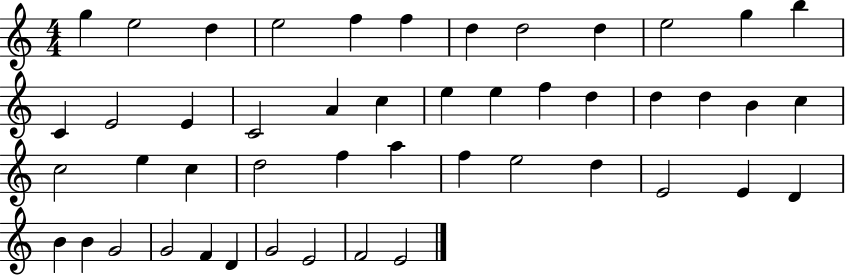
X:1
T:
M:4/4
L:1/8
K:C
g2 e4 d2 | e4 f2 f2 | d2 d4 d2 | e4 g2 b2 |
C2 E4 E2 | C4 A2 c2 | e2 e2 f2 d2 | d2 d2 B2 c2 |
c4 e2 c2 | d4 f2 a2 | f2 e4 d2 | E4 E2 D2 |
B2 B2 G4 | G4 F2 D2 | G4 E4 | F4 E4 |]